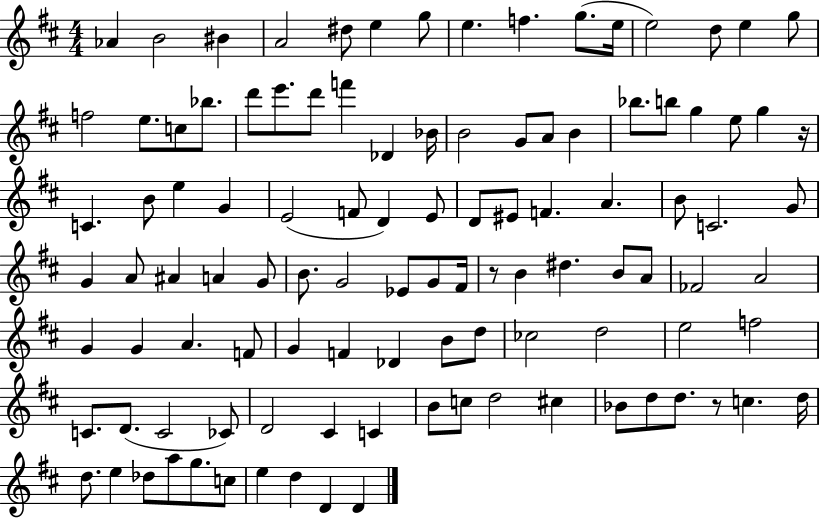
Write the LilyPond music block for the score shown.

{
  \clef treble
  \numericTimeSignature
  \time 4/4
  \key d \major
  aes'4 b'2 bis'4 | a'2 dis''8 e''4 g''8 | e''4. f''4. g''8.( e''16 | e''2) d''8 e''4 g''8 | \break f''2 e''8. c''8 bes''8. | d'''8 e'''8. d'''8 f'''4 des'4 bes'16 | b'2 g'8 a'8 b'4 | bes''8. b''8 g''4 e''8 g''4 r16 | \break c'4. b'8 e''4 g'4 | e'2( f'8 d'4) e'8 | d'8 eis'8 f'4. a'4. | b'8 c'2. g'8 | \break g'4 a'8 ais'4 a'4 g'8 | b'8. g'2 ees'8 g'8 fis'16 | r8 b'4 dis''4. b'8 a'8 | fes'2 a'2 | \break g'4 g'4 a'4. f'8 | g'4 f'4 des'4 b'8 d''8 | ces''2 d''2 | e''2 f''2 | \break c'8. d'8.( c'2 ces'8) | d'2 cis'4 c'4 | b'8 c''8 d''2 cis''4 | bes'8 d''8 d''8. r8 c''4. d''16 | \break d''8. e''4 des''8 a''8 g''8. c''8 | e''4 d''4 d'4 d'4 | \bar "|."
}